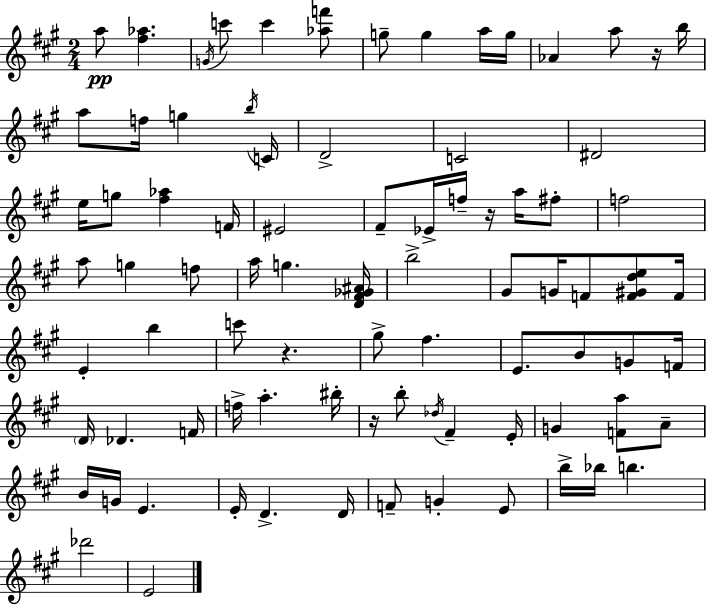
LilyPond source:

{
  \clef treble
  \numericTimeSignature
  \time 2/4
  \key a \major
  a''8\pp <fis'' aes''>4. | \acciaccatura { g'16 } c'''8 c'''4 <aes'' f'''>8 | g''8-- g''4 a''16 g''16 | aes'4 a''8 r16 b''16 | \break a''8 f''16 g''4 \acciaccatura { b''16 } c'16 | d'2-> | c'2 | dis'2 | \break e''16 g''8 <fis'' aes''>4 f'16 | eis'2 | fis'8-- ees'16-> f''16-- r16 a''16 fis''8-. | f''2 | \break a''8 g''4 f''8 | a''16 g''4. <d' fis' ges' ais'>16 | b''2-> | gis'8 g'16 f'8 <f' gis' d'' e''>8 f'16 | \break e'4-. b''4 | c'''8 r4. | gis''8-> fis''4. | e'8. b'8 g'8 f'16 | \break \parenthesize d'16 des'4. f'16 | f''16-> a''4.-. bis''16-. | r16 b''8-. \acciaccatura { des''16 } fis'4-- e'16-. | g'4 <f' a''>8 a'8-- | \break b'16 g'16 e'4. | e'16-. d'4.-> d'16 | f'8-- g'4-. e'8 | b''16-> bes''16 b''4. | \break des'''2 | e'2 | \bar "|."
}